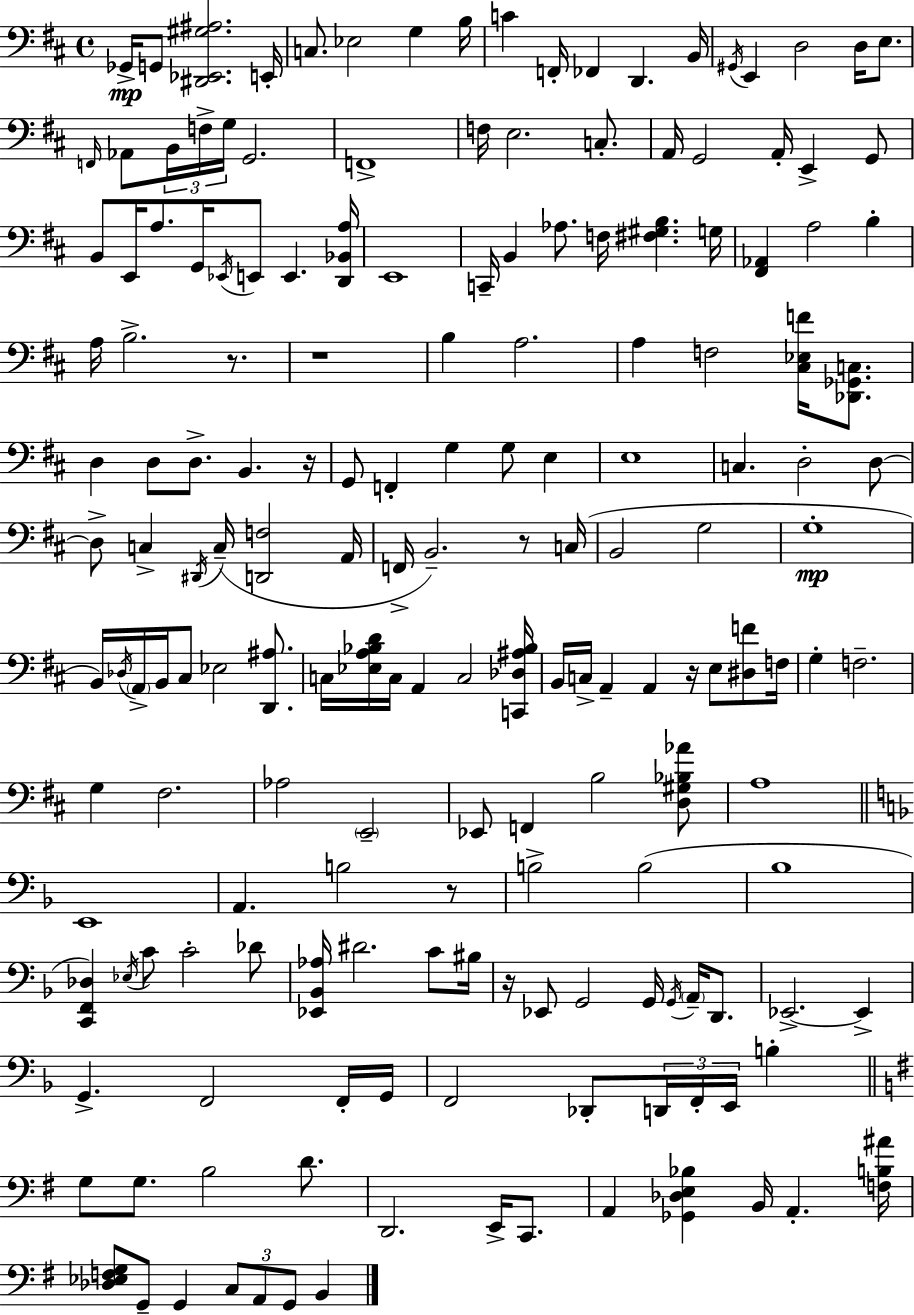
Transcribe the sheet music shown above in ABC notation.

X:1
T:
M:C
L:1/8
K:D clef=bass
!mp!!accent!_G,,/2 =G,, [^D,,_E,,^G,^A,]6 .=E,,/2 | =C,3/2 _E,4 G,2 B,/2 | =C2 .=F,,/2 _F,,2 D,,3 B,,/2 | {/^G,,/2} E,,2 D,4 D,/2 E,3/2 |
{=F,,/2} _A,, (3B,,/2 !accent!=F,/2 G,/2 G,,6 | !accent!=F,,8 | =F,/2 E,6 .=C,3/2 | A,,/2 G,,4 .A,,/2 !accent!E,,2 G,, |
B,, E,,/2 A,3/2 G,,/2 {/_E,,/2} =E,, =E,,3 [D,,_B,,A,]/2 | E,,8 | !tenuto!=C,,/2 B,,2 _A,3/2 =F,/2 [^F,^G,B,]3 =G,/2 | [F,,_A,,]2 =A,4 .B,2 |
A,/2 !accent!B,6 z3/2 | z8 | B,2 A,6 | A,2 =F,4 [C,_E,=F]/2 [_D,,_G,,=C,]3/2 |
D,2 D, !accent!D,3/2 B,,3 z/2 | G,, .=F,,2 G,2 G, E,2 | E,8 | =C,3 .D,4 D,- |
!accent!D, !accent!=C,2 {/^D,,/2} (!tenuto!=C,/2 [=D,,=F,]4 A,,/2 | !accent!=F,,/2 !tenuto!B,,6) z (=C,/2 | B,,4 G,4 | !mp!.G,8 |
B,,/2) {/_D,/2} !accent!A,,/2 B,,/2 C, _E,4 [=D,,^A,]3/2 | =C,/2 [_E,A,_B,D]/2 =C,/2 A,,2 =C,4 [=C,,_D,^A,_B,]/2 | B,,/2 !accent!=C,/2 !tenuto!A,,2 A,,2 z/2 E, [^D,=F] =F,/2 | .G,2 !tenuto!=F,6 |
G,2 F,6 | _A,4 !tenuto!E,,4 | _E,, =F,,2 B,4 [D,^G,_B,_A] | A,8 ||
K:F clef=bass
E,,8 | A,,3 =B,4 z | !accent!=B,4 (=B,4 | B,8 |
[C,,F,,_D,]2) {/_E,/2} C .C4 _D | [_E,,B,,_A,]/2 ^D6 C ^B,/2 | z/2 _E,, G,,4 G,,/2 {/G,,/2} !tenuto!A,,/2 D,,3/2 | !accent!_E,,6- !accent!_E,,2 |
!accent!G,,3 F,,4 .F,,/2 G,,/2 | F,,4 ._D,, (3=D,,/2 .F,,/2 E,,/2 .=B,2 ||
K:Em clef=bass
G, G,3/2 B,4 D3/2 | D,,6 !accent!E,,/2 C,,3/2 | A,,2 [_G,,_D,E,_B,]2 =B,,/2 .A,,3 [=F,=B,^A]/2 | [_D,_E,=F,G,] !tenuto!G,, G,,2 (3C, A,, G,, B,,2 |]